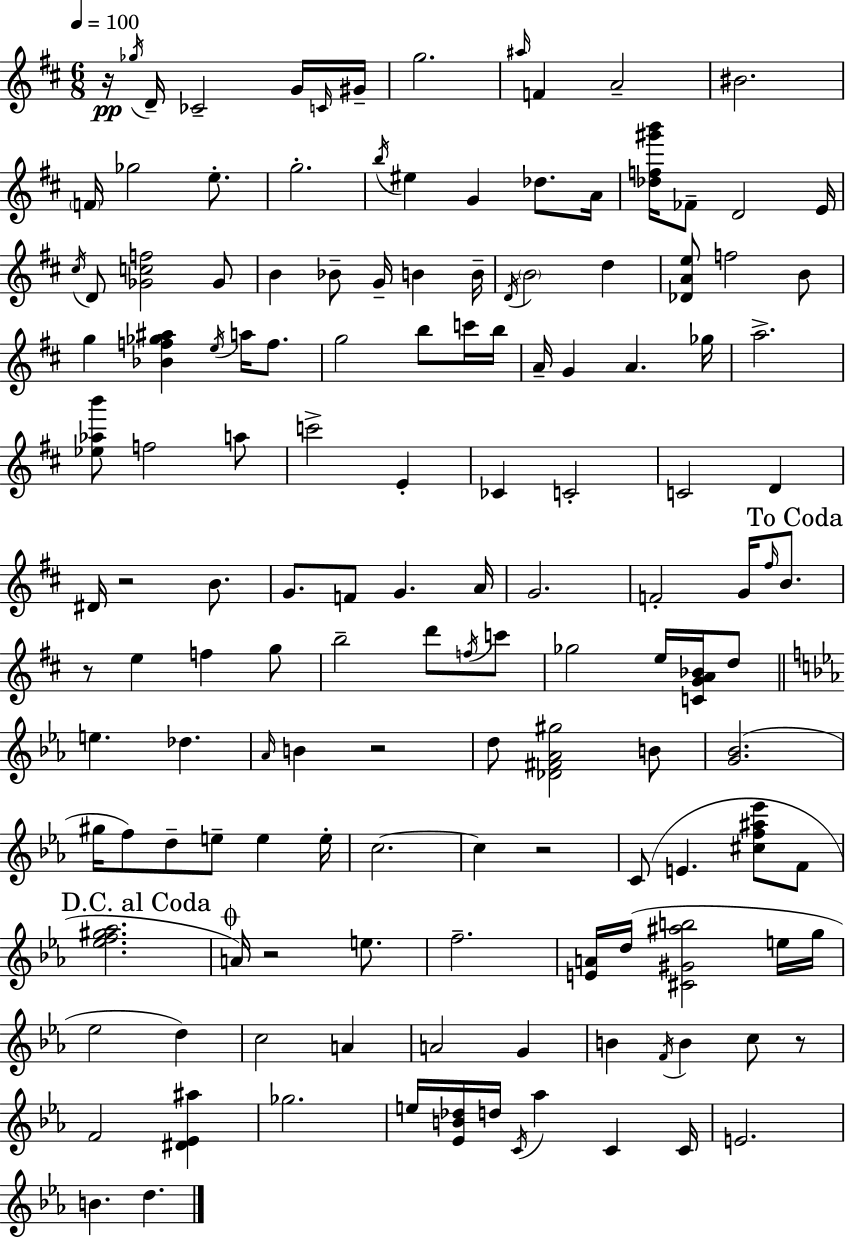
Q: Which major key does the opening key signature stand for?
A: D major